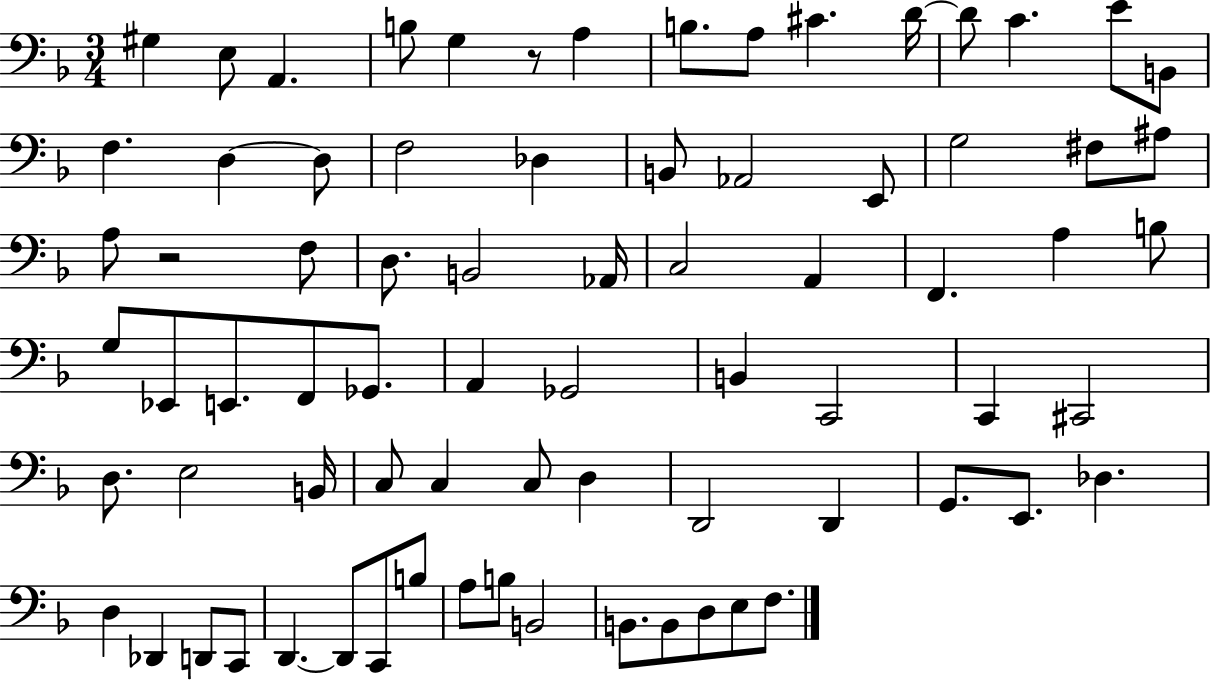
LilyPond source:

{
  \clef bass
  \numericTimeSignature
  \time 3/4
  \key f \major
  gis4 e8 a,4. | b8 g4 r8 a4 | b8. a8 cis'4. d'16~ | d'8 c'4. e'8 b,8 | \break f4. d4~ d8 | f2 des4 | b,8 aes,2 e,8 | g2 fis8 ais8 | \break a8 r2 f8 | d8. b,2 aes,16 | c2 a,4 | f,4. a4 b8 | \break g8 ees,8 e,8. f,8 ges,8. | a,4 ges,2 | b,4 c,2 | c,4 cis,2 | \break d8. e2 b,16 | c8 c4 c8 d4 | d,2 d,4 | g,8. e,8. des4. | \break d4 des,4 d,8 c,8 | d,4.~ d,8 c,8 b8 | a8 b8 b,2 | b,8. b,8 d8 e8 f8. | \break \bar "|."
}